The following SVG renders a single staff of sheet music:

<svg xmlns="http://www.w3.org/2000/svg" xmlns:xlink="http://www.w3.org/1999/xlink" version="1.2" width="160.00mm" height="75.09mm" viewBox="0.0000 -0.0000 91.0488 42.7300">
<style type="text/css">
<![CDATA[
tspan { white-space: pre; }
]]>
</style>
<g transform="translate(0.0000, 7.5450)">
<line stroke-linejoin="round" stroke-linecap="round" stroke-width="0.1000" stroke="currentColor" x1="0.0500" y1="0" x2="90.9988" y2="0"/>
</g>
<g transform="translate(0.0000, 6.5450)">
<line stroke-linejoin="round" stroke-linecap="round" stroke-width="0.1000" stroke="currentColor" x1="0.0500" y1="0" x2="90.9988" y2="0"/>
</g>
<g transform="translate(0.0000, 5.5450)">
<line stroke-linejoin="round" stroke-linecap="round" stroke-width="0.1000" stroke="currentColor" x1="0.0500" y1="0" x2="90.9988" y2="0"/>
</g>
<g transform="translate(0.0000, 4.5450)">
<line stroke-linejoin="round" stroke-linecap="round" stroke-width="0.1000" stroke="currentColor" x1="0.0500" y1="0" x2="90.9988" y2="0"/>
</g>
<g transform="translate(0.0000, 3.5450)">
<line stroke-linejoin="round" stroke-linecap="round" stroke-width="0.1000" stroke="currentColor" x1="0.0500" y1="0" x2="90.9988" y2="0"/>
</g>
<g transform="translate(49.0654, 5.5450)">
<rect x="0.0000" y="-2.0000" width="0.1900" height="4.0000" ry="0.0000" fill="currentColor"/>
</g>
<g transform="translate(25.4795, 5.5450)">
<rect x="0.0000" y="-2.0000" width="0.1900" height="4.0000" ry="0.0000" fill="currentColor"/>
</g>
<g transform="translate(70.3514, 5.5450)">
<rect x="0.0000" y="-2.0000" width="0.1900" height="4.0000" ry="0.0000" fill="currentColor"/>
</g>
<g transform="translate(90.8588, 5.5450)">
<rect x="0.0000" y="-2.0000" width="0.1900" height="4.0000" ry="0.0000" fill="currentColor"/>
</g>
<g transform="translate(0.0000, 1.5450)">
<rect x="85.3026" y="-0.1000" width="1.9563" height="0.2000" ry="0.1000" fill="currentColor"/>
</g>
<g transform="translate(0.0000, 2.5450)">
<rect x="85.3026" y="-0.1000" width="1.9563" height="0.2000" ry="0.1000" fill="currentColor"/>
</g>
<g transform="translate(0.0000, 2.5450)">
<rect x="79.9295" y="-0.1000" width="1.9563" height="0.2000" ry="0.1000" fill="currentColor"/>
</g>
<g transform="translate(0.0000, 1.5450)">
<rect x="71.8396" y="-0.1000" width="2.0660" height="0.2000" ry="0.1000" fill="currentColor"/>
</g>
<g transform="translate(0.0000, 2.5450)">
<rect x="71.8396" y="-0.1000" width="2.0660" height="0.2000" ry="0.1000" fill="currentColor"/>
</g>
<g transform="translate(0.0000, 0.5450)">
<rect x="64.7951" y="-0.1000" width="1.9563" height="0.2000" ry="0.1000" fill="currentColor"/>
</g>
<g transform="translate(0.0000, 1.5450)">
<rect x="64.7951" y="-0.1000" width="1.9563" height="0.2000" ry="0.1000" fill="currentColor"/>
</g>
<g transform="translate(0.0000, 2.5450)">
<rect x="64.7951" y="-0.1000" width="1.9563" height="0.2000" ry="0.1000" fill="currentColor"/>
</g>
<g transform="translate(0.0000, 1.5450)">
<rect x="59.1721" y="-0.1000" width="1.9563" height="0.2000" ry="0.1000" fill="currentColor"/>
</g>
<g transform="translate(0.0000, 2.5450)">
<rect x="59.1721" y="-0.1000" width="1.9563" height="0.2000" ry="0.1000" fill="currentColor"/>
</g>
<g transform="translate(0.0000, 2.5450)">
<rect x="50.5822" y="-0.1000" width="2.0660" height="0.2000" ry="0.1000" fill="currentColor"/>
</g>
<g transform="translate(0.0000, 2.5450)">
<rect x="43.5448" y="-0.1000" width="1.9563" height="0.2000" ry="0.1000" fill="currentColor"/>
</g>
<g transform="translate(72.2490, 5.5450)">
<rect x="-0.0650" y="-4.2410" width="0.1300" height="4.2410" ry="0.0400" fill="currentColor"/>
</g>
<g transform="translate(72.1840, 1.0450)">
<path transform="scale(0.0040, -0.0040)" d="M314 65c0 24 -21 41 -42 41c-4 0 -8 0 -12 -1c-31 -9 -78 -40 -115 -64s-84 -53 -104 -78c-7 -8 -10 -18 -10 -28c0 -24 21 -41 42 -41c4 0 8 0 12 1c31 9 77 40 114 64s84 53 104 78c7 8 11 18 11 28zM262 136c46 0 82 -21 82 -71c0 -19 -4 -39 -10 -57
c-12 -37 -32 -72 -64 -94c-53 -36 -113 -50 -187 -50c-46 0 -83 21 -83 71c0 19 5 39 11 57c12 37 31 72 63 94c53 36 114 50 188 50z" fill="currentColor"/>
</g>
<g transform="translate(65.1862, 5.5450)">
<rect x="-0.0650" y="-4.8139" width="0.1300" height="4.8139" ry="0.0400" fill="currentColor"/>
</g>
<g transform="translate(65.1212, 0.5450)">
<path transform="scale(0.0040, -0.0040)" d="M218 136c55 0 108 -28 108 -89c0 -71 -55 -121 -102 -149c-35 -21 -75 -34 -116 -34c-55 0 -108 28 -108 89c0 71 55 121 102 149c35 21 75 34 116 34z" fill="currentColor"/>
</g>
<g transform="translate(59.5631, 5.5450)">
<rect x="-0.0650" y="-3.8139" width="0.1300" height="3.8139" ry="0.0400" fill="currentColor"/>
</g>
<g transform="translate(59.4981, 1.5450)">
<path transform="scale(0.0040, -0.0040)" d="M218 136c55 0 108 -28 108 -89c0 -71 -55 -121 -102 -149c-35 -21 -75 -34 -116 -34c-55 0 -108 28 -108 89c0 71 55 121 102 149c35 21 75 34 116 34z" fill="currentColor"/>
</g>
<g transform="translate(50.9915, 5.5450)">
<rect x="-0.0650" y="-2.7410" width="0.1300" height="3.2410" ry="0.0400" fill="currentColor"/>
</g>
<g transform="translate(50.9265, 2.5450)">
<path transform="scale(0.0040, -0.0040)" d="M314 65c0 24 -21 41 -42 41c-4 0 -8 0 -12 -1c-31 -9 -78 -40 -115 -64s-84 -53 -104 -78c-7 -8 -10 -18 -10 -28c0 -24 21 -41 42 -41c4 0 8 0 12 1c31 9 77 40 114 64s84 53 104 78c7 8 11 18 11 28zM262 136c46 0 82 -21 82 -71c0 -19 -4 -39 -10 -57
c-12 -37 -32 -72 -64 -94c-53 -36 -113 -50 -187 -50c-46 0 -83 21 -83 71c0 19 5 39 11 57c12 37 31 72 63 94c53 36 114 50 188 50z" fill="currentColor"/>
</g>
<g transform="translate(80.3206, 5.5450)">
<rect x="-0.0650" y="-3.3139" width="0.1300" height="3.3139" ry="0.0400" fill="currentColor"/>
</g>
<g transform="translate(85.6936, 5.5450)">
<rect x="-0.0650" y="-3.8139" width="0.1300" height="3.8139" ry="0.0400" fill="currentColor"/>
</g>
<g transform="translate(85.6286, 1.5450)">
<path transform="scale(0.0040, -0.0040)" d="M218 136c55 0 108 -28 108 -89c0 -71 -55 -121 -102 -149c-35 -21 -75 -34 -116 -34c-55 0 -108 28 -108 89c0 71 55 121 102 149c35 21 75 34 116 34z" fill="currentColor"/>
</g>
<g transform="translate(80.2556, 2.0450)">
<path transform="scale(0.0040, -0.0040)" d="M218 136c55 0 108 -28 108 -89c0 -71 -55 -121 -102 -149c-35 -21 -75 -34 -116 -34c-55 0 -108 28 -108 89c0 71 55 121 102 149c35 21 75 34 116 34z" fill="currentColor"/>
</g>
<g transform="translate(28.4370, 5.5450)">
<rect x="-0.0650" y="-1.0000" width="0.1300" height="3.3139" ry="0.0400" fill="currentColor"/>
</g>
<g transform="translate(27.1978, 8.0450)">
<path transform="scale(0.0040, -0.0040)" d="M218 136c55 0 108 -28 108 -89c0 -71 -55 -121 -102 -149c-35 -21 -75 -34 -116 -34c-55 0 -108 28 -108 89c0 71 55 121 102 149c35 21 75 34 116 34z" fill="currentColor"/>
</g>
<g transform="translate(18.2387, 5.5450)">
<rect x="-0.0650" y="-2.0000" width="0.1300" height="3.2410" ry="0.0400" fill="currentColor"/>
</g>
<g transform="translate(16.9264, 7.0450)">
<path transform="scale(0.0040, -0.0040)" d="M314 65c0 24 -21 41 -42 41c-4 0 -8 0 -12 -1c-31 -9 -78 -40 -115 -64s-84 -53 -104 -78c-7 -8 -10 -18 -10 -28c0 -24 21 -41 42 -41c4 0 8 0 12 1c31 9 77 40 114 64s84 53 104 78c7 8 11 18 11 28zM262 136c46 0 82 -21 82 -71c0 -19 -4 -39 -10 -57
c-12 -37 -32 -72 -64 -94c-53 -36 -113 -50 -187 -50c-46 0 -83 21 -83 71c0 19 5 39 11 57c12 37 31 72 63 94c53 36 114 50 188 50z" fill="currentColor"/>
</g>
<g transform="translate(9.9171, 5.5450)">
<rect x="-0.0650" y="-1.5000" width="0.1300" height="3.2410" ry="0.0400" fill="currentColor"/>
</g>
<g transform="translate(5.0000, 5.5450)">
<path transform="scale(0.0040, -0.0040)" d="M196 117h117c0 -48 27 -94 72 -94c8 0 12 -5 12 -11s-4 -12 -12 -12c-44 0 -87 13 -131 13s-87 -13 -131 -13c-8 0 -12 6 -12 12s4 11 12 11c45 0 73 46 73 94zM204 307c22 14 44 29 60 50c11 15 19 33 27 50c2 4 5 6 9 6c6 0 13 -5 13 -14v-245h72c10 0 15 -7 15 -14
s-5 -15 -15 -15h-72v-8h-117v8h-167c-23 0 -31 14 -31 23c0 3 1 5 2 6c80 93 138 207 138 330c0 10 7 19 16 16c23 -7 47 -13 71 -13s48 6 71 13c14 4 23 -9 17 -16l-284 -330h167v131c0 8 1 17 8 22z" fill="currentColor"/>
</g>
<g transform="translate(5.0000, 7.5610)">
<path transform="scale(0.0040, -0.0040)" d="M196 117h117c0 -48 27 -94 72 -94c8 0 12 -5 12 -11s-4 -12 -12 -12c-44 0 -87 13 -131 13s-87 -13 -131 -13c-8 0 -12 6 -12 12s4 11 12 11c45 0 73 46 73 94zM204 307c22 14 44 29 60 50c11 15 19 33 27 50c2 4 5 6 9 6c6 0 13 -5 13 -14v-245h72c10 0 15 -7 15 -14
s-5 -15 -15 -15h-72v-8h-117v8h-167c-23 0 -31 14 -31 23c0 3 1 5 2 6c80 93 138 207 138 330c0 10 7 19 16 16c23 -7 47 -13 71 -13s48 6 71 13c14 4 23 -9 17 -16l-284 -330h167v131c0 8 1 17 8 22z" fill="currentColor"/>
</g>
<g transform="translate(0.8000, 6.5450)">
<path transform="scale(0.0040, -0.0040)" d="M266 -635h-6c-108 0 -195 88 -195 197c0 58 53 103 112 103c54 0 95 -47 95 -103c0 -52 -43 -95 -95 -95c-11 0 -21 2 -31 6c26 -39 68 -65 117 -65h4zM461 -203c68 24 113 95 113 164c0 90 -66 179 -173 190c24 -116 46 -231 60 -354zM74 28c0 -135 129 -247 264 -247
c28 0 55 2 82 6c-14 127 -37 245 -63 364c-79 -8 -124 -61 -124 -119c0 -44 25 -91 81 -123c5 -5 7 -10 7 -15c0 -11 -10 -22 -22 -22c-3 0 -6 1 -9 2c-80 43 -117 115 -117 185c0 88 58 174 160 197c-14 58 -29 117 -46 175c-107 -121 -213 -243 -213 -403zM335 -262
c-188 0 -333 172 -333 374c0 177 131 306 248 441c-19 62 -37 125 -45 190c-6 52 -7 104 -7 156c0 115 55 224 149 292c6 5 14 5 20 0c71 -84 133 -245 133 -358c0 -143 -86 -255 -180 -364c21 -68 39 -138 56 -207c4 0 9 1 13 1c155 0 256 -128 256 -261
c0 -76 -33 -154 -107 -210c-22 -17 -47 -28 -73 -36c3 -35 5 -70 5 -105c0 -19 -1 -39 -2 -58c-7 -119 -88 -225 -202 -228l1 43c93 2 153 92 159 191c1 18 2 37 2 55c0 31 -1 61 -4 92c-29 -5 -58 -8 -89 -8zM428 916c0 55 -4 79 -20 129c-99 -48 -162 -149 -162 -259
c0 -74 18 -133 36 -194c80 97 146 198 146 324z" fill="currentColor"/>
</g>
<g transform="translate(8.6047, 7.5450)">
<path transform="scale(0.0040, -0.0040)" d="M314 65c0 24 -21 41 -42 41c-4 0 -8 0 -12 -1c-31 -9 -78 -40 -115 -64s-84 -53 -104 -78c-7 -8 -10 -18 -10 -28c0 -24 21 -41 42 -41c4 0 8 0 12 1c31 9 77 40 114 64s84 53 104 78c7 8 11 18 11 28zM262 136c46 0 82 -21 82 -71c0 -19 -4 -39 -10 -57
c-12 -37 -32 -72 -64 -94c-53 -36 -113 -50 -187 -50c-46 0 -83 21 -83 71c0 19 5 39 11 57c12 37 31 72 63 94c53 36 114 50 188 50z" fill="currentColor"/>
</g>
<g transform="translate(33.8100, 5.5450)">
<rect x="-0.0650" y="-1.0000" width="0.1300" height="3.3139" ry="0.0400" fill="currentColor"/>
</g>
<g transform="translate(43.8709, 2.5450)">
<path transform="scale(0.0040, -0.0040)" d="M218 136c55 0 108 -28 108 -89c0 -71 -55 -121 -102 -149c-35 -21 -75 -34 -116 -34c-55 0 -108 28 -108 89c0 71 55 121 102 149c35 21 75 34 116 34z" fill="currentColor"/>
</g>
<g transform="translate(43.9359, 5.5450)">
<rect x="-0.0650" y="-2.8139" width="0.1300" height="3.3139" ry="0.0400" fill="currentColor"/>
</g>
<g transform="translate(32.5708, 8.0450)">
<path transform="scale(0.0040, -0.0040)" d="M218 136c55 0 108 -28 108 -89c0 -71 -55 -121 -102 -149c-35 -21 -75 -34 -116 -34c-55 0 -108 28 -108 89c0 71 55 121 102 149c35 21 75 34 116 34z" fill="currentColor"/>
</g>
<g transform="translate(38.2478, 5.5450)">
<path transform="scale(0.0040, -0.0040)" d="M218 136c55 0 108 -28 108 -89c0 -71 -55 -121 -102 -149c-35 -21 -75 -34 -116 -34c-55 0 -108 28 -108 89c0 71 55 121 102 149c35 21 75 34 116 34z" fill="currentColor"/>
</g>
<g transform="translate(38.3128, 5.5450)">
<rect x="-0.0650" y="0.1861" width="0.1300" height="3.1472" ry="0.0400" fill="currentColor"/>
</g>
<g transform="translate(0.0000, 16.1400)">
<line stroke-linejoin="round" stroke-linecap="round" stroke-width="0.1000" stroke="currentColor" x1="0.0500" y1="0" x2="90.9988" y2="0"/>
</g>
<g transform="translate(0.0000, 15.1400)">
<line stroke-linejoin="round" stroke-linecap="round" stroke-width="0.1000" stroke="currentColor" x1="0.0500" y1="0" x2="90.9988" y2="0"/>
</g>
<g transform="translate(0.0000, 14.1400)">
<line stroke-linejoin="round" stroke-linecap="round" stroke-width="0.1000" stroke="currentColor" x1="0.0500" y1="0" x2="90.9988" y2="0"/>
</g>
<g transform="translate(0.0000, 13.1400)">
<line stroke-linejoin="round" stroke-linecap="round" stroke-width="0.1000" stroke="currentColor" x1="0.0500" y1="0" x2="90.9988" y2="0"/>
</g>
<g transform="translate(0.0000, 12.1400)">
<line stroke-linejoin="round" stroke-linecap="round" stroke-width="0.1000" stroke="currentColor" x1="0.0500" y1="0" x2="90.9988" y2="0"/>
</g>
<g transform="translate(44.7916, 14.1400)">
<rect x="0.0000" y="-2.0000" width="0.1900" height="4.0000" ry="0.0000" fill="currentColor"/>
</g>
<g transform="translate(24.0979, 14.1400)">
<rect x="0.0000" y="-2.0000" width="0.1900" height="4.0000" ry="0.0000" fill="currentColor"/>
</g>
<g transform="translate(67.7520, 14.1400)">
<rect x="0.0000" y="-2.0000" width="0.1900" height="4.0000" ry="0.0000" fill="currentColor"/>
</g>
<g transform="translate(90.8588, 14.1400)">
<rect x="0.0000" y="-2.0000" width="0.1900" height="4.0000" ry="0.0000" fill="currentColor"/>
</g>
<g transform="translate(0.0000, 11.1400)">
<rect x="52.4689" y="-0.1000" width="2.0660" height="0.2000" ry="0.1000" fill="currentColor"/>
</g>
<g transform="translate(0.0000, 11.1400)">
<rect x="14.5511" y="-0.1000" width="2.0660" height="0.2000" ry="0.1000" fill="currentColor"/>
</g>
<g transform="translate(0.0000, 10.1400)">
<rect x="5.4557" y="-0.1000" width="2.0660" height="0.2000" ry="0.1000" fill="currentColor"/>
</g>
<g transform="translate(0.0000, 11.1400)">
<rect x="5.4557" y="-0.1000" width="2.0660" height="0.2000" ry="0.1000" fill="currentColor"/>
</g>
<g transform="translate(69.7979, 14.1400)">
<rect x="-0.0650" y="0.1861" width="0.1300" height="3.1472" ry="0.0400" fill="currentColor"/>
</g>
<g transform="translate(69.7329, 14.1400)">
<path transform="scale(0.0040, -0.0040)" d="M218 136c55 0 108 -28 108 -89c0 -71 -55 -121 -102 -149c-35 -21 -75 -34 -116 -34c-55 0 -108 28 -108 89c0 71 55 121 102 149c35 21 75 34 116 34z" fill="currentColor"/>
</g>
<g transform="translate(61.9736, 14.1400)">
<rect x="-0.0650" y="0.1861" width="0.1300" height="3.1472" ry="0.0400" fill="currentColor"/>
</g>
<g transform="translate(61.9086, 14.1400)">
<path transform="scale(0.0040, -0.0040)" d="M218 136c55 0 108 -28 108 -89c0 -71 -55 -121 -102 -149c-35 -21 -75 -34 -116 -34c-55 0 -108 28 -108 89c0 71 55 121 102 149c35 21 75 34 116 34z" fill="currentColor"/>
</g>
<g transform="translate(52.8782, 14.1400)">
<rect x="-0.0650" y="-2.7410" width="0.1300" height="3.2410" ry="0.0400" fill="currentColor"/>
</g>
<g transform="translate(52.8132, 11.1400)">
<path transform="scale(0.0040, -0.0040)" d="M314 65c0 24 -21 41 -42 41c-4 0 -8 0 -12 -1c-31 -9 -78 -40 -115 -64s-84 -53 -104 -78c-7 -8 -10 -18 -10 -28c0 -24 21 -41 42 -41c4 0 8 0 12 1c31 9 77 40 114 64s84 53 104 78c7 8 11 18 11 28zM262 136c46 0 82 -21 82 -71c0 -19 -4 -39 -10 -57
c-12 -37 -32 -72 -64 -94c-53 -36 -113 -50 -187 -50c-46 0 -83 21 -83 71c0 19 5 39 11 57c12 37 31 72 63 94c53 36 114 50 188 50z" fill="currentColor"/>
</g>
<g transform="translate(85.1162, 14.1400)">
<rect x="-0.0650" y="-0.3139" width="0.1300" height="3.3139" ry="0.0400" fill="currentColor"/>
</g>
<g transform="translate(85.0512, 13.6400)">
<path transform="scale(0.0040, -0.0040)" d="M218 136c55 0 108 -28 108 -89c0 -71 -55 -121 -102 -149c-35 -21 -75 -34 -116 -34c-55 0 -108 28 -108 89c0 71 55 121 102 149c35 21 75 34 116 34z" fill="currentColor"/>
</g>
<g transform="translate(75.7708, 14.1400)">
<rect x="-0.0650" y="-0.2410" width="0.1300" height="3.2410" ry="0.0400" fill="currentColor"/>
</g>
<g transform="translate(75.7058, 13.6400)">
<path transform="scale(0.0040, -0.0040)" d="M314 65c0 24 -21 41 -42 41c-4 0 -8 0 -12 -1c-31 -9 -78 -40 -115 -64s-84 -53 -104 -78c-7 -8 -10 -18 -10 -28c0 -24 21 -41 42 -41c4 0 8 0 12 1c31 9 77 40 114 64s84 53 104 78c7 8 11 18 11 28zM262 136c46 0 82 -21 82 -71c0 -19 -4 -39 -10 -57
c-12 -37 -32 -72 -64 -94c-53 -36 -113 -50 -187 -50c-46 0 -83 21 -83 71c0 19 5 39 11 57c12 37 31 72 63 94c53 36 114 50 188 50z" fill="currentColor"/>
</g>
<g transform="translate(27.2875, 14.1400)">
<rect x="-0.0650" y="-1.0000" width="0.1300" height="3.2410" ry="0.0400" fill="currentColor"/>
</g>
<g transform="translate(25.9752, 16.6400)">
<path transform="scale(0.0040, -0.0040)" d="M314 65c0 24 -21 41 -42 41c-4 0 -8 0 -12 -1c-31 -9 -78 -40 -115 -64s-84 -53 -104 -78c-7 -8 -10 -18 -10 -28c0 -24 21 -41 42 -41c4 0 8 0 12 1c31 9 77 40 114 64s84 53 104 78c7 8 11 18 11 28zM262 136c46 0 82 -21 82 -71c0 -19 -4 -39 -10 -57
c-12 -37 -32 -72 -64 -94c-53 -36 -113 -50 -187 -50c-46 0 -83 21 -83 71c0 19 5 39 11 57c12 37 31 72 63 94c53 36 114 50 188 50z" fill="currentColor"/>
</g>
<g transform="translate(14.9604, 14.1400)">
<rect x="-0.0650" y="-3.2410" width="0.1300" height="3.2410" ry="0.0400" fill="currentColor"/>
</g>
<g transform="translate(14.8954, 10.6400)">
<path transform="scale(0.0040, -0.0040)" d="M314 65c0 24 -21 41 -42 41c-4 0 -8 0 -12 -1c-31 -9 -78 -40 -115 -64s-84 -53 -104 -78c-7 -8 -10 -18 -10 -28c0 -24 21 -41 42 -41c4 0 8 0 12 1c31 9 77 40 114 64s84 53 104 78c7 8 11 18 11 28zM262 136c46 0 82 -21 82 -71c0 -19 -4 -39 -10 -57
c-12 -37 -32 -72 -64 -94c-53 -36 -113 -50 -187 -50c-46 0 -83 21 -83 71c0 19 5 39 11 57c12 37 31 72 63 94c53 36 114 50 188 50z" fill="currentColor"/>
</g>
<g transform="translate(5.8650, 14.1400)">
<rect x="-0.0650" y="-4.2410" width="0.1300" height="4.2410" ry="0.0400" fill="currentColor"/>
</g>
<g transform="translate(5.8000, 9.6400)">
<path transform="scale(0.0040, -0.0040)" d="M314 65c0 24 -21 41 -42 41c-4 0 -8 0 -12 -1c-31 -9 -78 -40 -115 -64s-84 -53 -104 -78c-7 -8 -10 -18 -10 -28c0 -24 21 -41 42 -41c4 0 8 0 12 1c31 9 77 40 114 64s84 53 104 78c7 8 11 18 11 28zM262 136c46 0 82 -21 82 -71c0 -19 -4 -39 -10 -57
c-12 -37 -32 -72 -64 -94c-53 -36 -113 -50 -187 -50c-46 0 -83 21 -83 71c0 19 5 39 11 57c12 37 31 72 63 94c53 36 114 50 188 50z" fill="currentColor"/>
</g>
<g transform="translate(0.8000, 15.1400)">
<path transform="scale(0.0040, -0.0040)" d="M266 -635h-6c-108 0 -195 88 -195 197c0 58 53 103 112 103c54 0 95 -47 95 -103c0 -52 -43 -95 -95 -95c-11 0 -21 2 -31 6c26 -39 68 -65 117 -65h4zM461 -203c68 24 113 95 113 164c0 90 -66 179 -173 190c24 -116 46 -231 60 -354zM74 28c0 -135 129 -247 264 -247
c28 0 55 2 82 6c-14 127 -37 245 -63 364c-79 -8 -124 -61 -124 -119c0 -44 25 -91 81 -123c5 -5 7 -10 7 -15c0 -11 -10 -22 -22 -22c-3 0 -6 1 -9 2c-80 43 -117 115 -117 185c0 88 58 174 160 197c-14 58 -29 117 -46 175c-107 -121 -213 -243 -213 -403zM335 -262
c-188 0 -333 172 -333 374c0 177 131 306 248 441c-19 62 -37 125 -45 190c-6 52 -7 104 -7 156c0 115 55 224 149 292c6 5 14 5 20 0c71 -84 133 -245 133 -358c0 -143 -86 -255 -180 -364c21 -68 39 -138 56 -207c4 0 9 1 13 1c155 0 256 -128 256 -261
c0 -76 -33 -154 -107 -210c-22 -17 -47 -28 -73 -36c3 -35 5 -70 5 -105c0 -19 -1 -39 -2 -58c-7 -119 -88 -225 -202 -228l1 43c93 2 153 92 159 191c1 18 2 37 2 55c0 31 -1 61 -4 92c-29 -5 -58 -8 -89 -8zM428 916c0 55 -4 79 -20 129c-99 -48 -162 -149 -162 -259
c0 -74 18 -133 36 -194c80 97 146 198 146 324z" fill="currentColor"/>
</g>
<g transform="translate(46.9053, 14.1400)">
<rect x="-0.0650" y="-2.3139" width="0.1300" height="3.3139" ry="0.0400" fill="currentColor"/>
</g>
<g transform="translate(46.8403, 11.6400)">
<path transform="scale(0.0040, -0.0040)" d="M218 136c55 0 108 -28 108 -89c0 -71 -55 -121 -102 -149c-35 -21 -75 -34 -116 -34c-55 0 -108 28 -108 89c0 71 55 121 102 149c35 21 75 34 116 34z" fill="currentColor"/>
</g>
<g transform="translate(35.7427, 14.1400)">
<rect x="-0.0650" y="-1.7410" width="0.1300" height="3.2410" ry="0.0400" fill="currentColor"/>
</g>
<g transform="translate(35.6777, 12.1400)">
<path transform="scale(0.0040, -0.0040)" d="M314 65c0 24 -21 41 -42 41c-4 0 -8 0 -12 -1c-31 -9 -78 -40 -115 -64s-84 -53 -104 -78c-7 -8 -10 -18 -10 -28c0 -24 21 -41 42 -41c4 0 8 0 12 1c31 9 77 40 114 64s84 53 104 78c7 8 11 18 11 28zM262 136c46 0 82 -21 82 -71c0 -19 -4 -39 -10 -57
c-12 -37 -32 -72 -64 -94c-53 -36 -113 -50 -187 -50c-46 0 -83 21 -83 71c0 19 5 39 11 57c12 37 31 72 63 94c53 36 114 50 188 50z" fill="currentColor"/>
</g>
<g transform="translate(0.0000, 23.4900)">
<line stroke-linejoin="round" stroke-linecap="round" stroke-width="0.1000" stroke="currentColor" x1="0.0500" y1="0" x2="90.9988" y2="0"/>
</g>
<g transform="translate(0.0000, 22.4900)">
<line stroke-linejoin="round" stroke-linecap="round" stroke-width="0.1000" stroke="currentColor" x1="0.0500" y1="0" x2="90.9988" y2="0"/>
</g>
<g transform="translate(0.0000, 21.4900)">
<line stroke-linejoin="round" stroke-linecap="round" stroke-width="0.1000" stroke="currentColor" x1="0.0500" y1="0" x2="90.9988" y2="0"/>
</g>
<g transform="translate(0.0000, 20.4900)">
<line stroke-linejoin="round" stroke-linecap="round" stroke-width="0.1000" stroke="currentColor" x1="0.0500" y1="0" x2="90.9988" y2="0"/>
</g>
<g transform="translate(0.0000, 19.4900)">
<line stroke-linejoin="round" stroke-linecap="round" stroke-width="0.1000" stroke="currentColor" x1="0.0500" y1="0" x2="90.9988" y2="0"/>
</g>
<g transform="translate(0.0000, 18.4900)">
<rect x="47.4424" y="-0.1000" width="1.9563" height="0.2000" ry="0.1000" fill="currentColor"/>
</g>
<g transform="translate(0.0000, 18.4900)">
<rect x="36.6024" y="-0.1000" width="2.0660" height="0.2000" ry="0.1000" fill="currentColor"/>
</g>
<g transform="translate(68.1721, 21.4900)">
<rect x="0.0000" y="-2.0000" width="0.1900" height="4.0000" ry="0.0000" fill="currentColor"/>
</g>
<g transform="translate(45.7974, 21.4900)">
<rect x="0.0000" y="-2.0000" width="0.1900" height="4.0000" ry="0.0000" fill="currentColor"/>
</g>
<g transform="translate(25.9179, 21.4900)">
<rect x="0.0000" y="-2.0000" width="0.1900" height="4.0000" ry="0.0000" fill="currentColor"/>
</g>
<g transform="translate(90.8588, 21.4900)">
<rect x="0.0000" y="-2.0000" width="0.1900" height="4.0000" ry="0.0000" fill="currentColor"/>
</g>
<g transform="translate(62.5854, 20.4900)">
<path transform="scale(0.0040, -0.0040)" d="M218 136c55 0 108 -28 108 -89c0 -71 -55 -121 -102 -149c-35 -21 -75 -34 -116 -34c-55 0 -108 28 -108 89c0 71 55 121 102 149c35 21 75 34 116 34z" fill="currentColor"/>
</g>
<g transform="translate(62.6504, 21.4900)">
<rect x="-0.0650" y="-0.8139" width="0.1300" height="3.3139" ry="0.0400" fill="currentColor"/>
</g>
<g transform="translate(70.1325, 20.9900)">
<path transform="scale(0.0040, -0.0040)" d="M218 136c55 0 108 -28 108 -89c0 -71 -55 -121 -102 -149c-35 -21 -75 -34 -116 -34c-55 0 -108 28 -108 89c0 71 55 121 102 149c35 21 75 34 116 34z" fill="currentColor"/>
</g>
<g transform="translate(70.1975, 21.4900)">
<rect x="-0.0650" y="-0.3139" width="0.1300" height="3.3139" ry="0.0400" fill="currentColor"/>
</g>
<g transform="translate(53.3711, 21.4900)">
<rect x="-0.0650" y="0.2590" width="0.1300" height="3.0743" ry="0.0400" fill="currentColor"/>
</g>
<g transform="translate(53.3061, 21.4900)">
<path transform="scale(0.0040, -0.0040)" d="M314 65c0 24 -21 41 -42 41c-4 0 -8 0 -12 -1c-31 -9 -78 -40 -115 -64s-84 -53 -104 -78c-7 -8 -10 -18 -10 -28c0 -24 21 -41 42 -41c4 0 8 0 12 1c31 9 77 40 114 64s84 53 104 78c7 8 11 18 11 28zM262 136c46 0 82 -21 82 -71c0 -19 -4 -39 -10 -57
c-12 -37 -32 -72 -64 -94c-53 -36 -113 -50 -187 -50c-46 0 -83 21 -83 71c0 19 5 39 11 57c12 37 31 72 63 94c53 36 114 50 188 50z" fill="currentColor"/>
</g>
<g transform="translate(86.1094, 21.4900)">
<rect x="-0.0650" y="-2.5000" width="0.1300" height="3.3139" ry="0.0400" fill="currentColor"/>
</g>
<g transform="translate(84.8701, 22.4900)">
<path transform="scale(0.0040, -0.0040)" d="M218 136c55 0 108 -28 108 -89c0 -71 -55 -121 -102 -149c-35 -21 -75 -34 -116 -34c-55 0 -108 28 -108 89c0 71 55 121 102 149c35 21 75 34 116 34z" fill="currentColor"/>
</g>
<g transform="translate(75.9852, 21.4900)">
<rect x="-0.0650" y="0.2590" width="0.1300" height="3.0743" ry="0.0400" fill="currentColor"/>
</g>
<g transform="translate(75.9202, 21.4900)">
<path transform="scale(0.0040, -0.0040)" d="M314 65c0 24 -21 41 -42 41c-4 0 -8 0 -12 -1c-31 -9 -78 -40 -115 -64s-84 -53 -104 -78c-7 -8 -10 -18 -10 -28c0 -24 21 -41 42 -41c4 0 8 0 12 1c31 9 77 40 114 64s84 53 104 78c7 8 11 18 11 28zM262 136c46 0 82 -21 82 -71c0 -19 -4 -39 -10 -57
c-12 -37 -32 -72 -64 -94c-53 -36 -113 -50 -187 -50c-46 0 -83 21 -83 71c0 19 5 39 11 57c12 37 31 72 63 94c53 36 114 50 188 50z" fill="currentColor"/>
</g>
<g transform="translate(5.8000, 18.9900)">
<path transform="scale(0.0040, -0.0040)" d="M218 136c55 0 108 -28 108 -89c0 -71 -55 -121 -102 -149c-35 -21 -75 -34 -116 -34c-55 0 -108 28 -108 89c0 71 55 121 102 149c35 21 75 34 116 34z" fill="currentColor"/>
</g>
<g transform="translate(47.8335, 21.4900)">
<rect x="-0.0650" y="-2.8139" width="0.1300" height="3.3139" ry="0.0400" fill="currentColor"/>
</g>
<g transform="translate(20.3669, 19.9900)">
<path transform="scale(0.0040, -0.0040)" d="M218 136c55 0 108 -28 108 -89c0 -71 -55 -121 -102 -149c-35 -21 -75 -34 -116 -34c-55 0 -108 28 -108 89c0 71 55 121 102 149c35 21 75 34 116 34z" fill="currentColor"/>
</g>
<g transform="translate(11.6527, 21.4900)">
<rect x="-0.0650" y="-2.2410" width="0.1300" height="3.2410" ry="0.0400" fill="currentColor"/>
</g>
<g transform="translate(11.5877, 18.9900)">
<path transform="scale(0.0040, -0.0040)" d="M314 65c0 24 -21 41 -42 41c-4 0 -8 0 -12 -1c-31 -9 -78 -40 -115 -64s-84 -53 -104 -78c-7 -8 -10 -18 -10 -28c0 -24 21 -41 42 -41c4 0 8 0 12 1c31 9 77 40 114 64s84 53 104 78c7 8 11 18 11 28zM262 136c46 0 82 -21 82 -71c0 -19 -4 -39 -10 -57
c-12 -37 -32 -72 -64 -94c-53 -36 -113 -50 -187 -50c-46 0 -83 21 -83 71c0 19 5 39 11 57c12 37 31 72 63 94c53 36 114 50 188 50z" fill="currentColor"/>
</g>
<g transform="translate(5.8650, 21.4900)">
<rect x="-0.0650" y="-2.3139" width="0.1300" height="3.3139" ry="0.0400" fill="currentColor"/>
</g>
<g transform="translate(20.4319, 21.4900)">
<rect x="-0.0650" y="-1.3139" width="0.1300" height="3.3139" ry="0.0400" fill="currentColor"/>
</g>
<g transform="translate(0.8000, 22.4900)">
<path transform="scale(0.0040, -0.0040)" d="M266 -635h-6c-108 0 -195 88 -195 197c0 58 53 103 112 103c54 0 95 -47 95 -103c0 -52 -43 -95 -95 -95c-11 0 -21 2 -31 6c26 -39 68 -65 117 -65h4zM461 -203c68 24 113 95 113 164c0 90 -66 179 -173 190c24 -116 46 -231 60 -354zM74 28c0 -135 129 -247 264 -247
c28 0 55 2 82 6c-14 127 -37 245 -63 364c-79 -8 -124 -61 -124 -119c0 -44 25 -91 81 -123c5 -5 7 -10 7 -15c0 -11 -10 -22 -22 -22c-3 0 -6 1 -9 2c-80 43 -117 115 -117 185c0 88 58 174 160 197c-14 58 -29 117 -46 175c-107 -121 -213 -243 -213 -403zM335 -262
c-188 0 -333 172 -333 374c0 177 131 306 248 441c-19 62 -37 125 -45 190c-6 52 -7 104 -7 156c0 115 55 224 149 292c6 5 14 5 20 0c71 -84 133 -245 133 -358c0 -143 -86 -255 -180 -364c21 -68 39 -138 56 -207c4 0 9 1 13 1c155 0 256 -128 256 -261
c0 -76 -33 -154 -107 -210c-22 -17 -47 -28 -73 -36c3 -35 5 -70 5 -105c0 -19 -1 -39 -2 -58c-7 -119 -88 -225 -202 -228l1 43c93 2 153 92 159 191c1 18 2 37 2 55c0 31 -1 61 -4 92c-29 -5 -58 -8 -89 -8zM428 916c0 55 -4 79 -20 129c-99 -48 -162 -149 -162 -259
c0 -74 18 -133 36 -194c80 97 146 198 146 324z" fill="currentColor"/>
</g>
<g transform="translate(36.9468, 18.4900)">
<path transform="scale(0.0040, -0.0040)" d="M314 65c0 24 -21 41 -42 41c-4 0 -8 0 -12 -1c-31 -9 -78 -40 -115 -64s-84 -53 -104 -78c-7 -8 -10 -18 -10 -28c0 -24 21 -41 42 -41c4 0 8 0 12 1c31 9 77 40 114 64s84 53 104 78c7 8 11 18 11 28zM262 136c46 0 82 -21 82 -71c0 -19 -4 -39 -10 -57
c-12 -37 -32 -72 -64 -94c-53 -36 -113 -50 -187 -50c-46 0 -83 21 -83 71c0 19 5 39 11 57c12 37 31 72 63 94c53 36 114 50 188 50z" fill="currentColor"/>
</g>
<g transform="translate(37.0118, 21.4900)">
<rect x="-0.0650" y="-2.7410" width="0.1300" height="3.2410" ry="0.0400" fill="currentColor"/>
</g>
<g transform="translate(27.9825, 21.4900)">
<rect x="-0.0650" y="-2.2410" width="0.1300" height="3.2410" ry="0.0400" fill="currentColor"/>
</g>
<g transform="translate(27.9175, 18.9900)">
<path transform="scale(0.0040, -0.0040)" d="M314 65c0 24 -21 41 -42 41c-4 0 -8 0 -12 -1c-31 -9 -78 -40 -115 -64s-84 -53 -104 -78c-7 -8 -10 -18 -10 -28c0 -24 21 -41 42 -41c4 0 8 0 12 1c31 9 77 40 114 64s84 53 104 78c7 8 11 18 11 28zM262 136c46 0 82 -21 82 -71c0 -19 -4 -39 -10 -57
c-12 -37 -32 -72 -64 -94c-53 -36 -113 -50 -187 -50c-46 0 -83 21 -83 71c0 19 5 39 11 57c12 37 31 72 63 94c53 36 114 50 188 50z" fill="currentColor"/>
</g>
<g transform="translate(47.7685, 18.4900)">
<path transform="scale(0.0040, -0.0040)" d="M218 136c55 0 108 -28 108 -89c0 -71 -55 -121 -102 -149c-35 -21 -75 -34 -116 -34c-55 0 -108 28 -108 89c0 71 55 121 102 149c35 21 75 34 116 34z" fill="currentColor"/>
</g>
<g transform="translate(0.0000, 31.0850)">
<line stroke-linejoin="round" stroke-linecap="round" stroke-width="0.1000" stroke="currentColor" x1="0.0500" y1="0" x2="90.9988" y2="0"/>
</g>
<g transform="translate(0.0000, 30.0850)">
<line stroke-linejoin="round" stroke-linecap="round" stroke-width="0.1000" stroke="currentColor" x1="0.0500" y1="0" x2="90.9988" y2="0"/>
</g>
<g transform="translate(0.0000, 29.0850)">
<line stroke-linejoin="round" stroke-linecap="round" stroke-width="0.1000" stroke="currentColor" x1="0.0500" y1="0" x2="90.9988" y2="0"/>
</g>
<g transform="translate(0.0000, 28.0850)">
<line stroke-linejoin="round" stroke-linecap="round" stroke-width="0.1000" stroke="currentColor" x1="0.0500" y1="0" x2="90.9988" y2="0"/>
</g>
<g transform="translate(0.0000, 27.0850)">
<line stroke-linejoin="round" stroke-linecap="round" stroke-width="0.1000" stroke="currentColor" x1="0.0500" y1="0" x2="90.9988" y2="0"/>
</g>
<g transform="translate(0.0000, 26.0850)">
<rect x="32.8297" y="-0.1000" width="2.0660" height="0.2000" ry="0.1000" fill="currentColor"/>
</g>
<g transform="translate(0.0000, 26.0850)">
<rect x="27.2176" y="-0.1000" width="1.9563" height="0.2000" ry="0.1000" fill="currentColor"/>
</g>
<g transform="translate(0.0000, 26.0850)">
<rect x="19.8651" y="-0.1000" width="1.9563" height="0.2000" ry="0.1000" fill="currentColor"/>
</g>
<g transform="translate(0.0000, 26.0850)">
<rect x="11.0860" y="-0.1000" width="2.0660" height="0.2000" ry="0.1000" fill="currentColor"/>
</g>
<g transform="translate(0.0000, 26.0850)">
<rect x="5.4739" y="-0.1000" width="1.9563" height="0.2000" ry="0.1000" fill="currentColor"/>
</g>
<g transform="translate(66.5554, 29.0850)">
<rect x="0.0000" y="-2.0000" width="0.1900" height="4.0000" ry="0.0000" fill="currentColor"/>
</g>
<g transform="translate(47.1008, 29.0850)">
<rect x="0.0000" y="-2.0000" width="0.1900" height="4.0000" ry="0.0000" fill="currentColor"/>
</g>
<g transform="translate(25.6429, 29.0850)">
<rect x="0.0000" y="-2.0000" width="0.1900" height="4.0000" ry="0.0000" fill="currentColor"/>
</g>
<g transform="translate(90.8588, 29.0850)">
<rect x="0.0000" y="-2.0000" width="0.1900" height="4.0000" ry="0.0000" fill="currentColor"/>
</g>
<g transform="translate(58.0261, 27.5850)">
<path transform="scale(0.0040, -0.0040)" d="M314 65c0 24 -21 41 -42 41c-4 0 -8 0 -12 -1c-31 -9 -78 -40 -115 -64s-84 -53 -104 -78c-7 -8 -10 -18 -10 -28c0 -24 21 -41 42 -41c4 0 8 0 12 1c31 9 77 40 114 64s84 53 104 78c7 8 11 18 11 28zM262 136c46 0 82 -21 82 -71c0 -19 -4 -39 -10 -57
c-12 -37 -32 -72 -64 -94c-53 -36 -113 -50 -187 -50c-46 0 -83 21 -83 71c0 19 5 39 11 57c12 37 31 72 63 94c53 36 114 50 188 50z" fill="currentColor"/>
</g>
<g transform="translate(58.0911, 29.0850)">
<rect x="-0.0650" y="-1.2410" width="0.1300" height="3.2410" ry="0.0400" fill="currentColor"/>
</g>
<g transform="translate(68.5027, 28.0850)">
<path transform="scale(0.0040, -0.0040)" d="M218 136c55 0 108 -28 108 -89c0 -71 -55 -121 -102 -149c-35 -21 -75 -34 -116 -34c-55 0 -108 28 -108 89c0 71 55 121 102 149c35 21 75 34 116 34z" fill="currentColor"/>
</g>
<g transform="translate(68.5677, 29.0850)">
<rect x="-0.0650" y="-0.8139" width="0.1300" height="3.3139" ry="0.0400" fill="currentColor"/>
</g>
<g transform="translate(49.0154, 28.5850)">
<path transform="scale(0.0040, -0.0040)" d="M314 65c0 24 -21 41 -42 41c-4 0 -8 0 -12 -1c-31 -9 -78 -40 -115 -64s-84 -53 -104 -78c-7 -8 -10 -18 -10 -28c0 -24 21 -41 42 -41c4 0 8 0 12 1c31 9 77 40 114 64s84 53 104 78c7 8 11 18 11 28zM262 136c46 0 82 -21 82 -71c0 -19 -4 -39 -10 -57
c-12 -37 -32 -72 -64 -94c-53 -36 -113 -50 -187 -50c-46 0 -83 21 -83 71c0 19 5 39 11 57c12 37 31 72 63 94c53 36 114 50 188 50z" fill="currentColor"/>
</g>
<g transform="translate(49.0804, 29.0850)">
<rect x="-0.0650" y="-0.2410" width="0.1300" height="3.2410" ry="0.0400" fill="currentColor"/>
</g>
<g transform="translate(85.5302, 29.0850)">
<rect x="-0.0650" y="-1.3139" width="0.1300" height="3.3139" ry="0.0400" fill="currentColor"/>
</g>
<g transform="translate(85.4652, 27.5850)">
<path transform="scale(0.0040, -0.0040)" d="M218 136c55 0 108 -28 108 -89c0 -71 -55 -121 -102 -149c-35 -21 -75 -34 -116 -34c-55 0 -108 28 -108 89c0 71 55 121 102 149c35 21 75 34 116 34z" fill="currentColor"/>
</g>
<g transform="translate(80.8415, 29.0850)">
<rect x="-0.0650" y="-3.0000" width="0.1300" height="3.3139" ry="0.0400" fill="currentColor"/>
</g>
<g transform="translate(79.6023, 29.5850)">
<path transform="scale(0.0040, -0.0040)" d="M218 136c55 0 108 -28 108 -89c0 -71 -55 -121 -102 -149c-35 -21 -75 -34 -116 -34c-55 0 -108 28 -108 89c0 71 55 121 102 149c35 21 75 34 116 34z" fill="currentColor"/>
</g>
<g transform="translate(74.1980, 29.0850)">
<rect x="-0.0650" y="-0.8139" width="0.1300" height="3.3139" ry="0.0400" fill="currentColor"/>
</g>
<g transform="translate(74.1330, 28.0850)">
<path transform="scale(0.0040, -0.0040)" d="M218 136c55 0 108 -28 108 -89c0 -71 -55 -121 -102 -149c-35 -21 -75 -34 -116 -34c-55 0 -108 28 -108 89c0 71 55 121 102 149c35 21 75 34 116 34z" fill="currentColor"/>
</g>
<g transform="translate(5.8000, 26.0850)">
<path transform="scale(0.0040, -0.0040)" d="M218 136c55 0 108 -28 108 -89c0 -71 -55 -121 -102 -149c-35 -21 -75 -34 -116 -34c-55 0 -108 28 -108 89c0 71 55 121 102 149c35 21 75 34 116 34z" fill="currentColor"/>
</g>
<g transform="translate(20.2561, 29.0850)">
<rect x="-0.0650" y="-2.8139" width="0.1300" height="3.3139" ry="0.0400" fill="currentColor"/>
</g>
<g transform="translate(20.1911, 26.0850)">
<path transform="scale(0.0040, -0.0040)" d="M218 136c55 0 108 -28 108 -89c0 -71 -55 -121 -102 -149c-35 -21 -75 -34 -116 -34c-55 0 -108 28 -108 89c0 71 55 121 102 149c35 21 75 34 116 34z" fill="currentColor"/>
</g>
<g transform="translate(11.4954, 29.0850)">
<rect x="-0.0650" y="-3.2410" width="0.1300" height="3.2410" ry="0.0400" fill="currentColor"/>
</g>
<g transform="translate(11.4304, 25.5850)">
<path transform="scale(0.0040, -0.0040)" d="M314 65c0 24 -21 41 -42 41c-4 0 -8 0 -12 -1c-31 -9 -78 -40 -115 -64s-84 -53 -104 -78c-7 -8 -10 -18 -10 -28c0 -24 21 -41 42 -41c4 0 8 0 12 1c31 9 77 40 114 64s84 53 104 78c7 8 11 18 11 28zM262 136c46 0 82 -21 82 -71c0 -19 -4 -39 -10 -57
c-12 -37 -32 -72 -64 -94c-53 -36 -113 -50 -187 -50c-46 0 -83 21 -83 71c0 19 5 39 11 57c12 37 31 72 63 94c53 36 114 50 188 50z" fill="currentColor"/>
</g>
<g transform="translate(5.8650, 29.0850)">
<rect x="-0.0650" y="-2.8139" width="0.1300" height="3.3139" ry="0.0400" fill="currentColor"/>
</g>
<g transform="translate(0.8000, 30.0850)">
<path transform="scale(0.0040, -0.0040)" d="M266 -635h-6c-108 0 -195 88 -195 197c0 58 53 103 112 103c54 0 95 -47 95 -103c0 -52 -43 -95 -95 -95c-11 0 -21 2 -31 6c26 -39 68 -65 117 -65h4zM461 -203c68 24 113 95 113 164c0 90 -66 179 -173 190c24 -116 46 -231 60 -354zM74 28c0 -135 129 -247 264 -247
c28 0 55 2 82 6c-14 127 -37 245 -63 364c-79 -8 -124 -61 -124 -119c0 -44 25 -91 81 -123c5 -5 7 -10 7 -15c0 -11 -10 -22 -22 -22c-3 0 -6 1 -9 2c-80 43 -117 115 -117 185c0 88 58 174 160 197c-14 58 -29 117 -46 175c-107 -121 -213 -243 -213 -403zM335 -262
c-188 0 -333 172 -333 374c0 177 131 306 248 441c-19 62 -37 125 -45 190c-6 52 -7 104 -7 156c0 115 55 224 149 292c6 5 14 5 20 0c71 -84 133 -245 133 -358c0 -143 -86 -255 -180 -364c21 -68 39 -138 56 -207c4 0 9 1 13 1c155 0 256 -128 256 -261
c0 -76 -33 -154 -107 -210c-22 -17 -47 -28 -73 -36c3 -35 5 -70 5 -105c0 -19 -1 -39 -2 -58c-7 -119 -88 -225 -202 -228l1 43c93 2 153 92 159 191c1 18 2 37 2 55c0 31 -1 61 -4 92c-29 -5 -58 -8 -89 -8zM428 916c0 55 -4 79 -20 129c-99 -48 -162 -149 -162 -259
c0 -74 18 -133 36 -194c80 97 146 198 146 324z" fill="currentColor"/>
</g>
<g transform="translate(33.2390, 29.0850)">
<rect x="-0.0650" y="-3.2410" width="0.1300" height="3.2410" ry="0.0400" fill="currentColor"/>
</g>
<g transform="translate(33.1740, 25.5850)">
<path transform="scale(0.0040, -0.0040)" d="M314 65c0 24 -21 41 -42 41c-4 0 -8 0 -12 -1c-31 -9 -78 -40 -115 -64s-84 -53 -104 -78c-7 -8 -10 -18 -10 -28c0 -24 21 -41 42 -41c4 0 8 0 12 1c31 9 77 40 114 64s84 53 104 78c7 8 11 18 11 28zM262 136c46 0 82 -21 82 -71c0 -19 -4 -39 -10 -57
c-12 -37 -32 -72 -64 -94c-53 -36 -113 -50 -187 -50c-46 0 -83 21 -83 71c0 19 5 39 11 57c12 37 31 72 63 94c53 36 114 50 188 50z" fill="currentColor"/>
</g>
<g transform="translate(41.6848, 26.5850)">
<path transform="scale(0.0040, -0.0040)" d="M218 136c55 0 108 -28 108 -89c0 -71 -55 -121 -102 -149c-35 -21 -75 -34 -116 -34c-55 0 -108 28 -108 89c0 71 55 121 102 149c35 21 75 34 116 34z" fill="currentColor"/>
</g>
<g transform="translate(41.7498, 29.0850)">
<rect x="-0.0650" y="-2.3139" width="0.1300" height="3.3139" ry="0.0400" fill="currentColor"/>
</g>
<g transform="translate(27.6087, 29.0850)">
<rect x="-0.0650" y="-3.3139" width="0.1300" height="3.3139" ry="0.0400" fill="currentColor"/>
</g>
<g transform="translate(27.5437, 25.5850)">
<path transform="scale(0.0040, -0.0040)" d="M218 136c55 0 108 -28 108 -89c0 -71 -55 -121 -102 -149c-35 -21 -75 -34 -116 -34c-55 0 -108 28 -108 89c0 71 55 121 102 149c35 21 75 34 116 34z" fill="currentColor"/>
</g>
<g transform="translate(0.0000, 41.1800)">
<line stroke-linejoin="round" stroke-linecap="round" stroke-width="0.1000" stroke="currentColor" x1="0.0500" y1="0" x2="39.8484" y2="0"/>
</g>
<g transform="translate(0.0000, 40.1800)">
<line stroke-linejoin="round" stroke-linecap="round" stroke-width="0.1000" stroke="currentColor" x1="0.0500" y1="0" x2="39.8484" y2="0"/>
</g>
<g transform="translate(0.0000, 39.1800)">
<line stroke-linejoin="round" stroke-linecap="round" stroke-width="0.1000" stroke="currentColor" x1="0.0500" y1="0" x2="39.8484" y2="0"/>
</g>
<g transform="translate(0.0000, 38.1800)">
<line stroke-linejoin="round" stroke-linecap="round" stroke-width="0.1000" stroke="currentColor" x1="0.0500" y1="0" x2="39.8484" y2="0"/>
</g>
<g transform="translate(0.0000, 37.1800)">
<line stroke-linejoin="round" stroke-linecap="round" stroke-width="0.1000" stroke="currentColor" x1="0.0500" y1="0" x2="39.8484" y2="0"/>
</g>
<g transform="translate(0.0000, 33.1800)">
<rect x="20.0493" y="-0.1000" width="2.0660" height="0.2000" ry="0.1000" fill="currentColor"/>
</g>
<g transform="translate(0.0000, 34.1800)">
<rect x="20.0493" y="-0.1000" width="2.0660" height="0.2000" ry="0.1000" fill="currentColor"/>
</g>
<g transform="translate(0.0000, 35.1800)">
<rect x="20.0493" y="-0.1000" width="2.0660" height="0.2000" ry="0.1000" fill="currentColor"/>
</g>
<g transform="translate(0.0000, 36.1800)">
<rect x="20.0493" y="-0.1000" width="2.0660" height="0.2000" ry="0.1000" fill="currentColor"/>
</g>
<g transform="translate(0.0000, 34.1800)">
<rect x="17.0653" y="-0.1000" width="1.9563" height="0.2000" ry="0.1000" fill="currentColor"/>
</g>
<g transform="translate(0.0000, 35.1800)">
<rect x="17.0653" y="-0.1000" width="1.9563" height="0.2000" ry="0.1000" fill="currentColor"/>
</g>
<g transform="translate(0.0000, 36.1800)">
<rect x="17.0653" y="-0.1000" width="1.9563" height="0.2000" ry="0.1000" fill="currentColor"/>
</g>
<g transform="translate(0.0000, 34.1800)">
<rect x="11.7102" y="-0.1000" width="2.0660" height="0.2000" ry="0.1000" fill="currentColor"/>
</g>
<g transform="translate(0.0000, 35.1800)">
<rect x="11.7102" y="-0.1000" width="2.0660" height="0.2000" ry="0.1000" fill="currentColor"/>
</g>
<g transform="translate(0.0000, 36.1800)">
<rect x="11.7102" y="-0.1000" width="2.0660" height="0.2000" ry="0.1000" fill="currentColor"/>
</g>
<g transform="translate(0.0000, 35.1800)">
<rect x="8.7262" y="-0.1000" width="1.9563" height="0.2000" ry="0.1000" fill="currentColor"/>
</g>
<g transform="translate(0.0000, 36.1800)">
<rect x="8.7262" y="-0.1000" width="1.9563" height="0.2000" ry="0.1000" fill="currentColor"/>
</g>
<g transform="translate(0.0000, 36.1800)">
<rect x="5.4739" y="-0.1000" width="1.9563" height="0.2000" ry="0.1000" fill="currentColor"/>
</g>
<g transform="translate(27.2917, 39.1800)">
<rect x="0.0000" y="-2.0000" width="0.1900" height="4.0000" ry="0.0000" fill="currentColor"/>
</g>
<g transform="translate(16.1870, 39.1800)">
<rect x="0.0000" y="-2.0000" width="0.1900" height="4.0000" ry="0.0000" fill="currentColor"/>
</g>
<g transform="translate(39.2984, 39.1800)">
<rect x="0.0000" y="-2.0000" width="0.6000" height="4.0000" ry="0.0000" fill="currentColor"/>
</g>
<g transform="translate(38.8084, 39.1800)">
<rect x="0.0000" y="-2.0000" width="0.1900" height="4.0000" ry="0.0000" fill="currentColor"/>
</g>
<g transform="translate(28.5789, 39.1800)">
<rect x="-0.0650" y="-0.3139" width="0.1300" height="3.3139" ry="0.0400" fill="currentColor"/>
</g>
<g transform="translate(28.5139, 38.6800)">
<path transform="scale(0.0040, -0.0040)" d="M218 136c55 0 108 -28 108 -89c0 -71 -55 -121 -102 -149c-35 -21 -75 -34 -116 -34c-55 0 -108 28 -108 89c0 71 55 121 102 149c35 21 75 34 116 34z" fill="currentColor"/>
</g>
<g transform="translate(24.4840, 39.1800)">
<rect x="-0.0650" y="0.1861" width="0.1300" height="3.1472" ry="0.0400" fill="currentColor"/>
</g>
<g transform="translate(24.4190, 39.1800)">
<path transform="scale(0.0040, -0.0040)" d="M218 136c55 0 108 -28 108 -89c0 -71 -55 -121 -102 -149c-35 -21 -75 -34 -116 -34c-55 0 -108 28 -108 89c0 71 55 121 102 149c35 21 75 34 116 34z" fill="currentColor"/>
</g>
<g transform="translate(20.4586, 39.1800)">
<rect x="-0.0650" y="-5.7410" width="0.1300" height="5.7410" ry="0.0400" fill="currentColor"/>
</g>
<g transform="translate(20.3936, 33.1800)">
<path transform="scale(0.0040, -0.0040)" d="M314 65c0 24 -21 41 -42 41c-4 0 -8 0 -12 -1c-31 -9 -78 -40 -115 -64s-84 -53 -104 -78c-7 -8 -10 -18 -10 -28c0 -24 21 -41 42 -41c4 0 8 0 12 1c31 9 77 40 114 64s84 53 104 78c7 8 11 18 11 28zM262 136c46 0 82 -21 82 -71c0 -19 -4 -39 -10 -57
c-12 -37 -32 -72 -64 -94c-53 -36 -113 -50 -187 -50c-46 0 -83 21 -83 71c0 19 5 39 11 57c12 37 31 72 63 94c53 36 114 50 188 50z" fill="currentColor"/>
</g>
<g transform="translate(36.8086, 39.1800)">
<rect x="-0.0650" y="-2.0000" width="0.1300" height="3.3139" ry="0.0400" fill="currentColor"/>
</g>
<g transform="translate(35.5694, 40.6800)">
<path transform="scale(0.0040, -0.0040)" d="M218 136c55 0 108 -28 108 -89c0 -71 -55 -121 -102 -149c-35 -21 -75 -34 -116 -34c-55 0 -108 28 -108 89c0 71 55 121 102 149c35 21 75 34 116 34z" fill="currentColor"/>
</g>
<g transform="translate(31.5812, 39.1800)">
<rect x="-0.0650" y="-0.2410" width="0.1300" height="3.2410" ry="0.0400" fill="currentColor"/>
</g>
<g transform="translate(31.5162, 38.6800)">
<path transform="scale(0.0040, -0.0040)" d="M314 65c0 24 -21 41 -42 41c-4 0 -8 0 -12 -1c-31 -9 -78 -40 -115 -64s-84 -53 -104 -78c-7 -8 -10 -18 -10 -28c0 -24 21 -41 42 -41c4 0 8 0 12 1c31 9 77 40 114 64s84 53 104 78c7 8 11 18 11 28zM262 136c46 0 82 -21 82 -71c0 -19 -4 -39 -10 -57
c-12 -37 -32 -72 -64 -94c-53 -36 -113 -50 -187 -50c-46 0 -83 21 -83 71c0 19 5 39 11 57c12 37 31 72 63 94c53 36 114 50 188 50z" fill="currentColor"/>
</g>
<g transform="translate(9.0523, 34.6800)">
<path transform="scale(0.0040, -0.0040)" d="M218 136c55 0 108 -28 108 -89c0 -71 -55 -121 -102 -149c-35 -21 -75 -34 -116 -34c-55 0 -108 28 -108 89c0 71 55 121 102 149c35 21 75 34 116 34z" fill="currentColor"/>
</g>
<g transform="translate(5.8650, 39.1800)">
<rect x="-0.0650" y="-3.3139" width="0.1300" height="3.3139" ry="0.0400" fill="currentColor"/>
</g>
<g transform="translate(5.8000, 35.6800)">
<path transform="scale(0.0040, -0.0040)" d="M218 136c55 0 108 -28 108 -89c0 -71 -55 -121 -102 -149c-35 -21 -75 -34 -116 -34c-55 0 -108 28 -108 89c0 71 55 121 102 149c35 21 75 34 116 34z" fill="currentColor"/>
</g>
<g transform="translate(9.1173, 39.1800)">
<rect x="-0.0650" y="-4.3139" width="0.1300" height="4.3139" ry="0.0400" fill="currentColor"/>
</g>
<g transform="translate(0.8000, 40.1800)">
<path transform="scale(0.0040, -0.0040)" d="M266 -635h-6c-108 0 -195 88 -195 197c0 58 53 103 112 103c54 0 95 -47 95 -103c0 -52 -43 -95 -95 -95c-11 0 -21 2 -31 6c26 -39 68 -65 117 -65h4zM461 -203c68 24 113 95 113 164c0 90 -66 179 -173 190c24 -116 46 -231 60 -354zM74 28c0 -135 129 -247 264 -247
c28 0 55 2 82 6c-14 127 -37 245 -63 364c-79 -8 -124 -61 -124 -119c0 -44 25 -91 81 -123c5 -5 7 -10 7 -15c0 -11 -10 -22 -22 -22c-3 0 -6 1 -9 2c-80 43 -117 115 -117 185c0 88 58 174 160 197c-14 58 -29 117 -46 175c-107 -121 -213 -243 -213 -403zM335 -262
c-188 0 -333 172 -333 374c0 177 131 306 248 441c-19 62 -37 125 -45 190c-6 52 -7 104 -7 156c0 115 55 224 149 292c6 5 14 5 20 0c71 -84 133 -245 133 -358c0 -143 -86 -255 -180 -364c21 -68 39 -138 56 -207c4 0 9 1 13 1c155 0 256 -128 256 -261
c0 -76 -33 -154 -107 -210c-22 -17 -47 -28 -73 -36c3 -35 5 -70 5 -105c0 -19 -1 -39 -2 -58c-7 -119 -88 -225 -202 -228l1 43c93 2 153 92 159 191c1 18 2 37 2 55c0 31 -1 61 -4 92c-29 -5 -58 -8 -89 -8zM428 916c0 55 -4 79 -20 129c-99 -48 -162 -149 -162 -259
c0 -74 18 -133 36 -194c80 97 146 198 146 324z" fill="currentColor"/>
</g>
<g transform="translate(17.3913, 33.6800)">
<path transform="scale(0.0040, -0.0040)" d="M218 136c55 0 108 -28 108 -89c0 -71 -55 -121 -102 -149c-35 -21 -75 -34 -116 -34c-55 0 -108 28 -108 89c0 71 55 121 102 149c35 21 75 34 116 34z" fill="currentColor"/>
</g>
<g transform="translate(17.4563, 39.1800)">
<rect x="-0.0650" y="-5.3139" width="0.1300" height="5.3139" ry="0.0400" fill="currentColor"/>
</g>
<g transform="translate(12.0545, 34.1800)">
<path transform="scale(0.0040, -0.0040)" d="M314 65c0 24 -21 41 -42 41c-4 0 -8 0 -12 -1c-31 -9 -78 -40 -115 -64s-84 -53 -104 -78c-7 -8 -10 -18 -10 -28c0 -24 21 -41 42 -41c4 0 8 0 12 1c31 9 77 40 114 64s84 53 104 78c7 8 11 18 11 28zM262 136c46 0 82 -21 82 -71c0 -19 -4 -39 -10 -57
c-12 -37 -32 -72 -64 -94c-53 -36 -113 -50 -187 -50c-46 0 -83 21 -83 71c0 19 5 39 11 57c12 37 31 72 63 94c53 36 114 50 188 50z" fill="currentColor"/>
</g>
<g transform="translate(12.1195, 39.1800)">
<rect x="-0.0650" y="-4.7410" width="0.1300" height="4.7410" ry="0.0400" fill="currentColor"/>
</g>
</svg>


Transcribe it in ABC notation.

X:1
T:
M:4/4
L:1/8
K:C
E4 F4 | D2 D2 B2 a2 | a4 c'2 e'2 | d'4 b2 c'2 |
d'4 b4 | D4 f4 | g2 a4 B2 | B2 c4 c2 |
g2 g4 e2 | g4 a4 | a2 B4 d2 | c2 B4 G2 |
a2 b4 a2 | b2 b4 g2 | c4 e4 | d2 d2 A2 e2 |
b2 d'2 e'4 | f'2 g'4 B2 | c2 c4 F2 |]